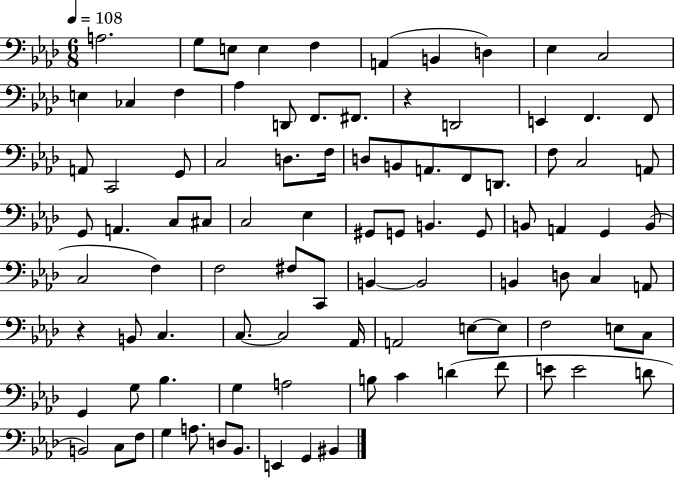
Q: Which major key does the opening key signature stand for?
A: Ab major